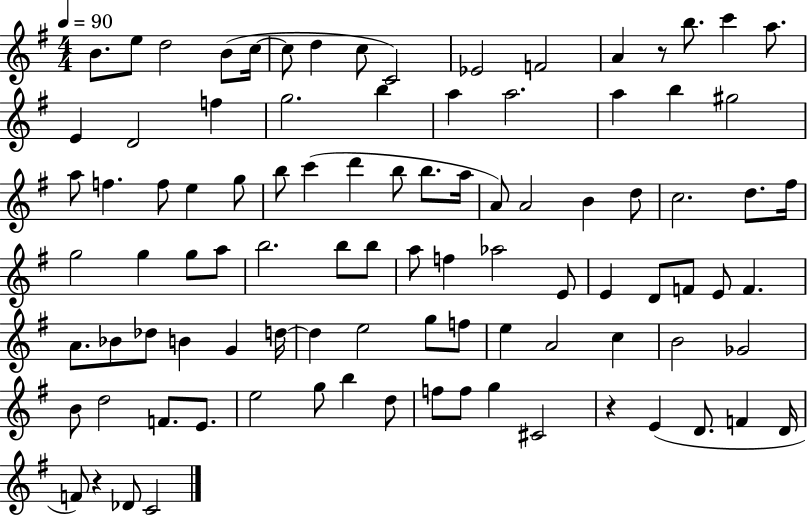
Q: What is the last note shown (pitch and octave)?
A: C4